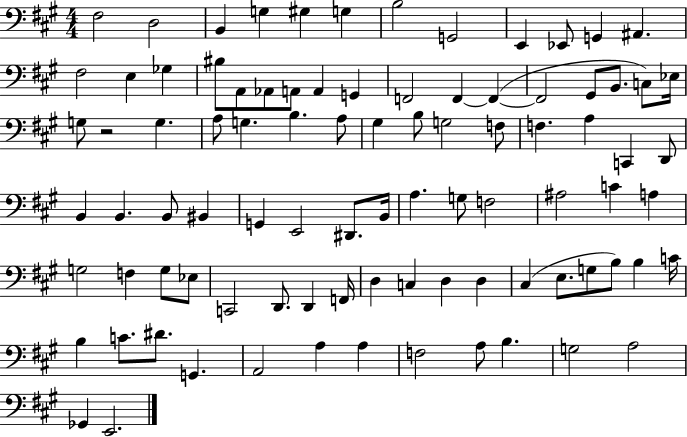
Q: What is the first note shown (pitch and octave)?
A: F#3